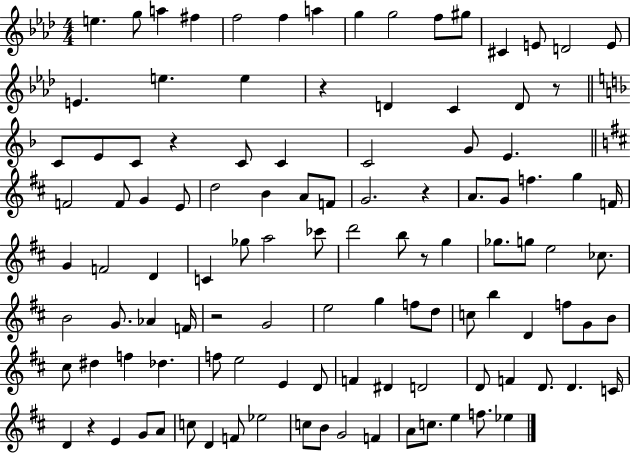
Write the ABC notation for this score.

X:1
T:
M:4/4
L:1/8
K:Ab
=e3 g =a2 ^f2 | f4 f2 =a2 | g2 g4 f ^g | ^C2 =E =D4 =E |
=E3 =e3 =e2 | z2 =D2 C2 =D z ||
K:Dm
C E C z2 C C2 | C4 G E3 ||
K:Bm
=F4 =F G2 E | d4 B2 A =F | G6 z2 | A3/2 G =f3 g2 =F/2 |
G2 =F4 D2 | =C2 _g a4 _c' | d'4 b z g2 | _g3/2 =g e4 _c3/2 |
B4 G3/2 _A2 =F/2 | z4 G4 | e4 g2 =f d | =c b2 D2 =f G B |
c ^d2 =f2 _d3 | =f e4 E2 D | =F2 ^D2 =D4 | D =F2 D3/2 D3 =C/2 |
D2 z2 E2 G A | =c D2 =F _e4 | =c B G4 =F2 | A =c3/2 e2 =f3/2 _e2 |]